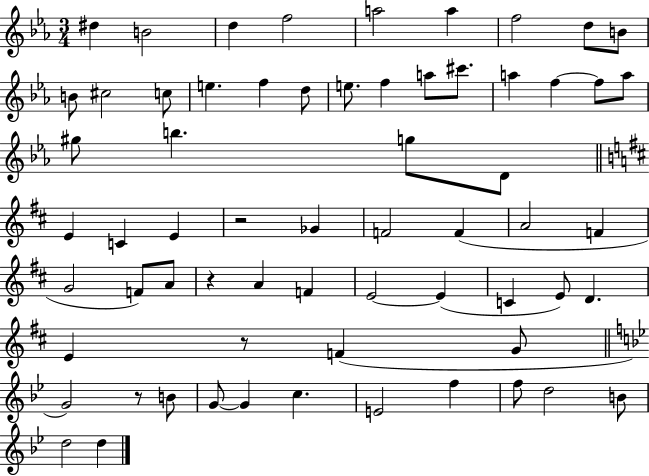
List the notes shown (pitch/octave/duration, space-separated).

D#5/q B4/h D5/q F5/h A5/h A5/q F5/h D5/e B4/e B4/e C#5/h C5/e E5/q. F5/q D5/e E5/e. F5/q A5/e C#6/e. A5/q F5/q F5/e A5/e G#5/e B5/q. G5/e D4/e E4/q C4/q E4/q R/h Gb4/q F4/h F4/q A4/h F4/q G4/h F4/e A4/e R/q A4/q F4/q E4/h E4/q C4/q E4/e D4/q. E4/q R/e F4/q G4/e G4/h R/e B4/e G4/e G4/q C5/q. E4/h F5/q F5/e D5/h B4/e D5/h D5/q